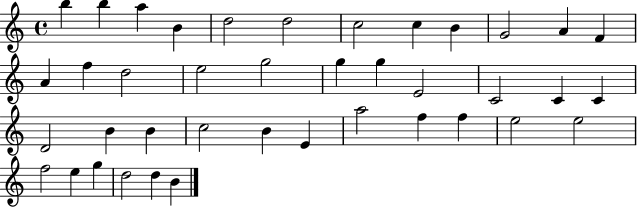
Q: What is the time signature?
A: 4/4